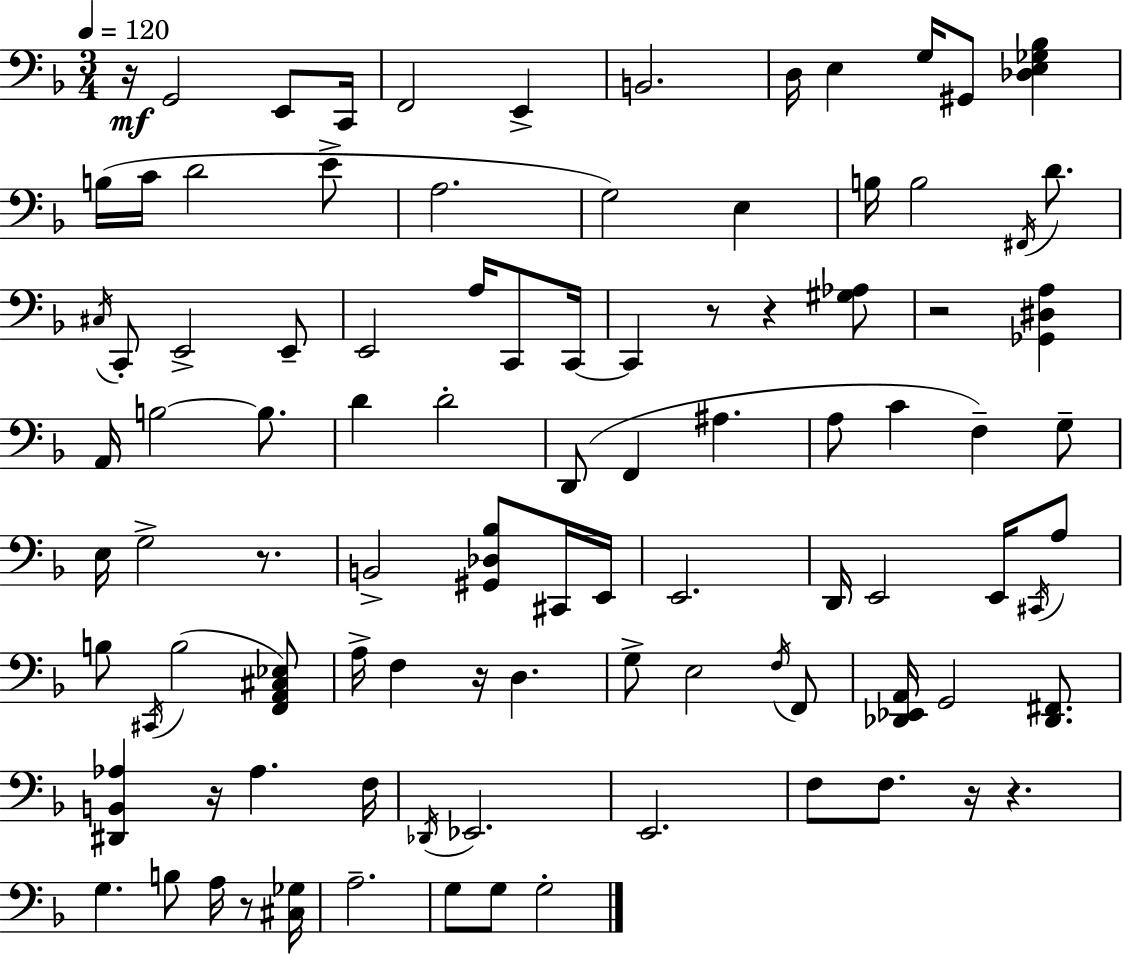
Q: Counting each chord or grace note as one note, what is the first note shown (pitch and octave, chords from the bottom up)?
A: G2